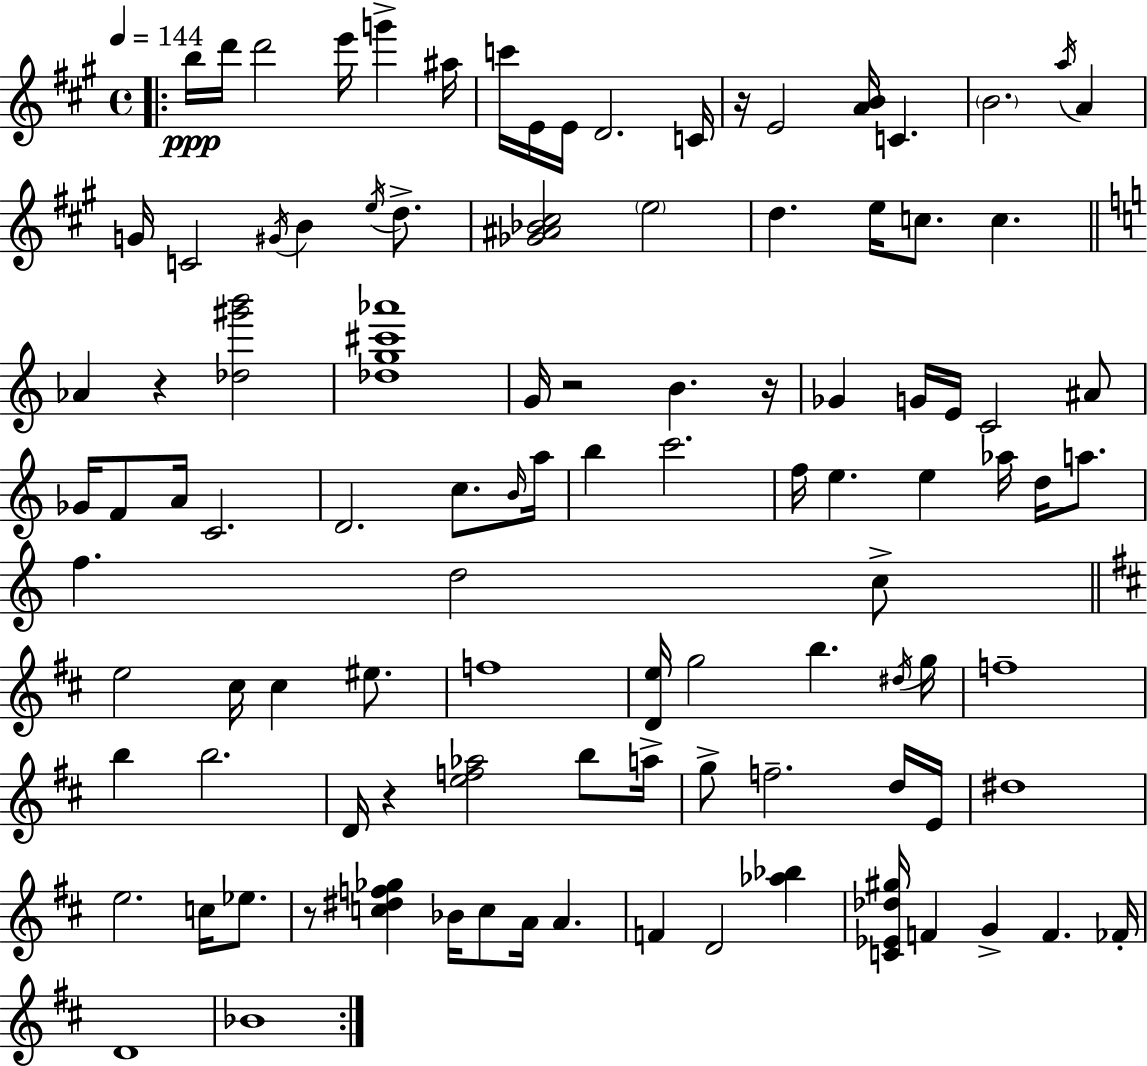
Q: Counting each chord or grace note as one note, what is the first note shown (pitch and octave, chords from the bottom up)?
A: B5